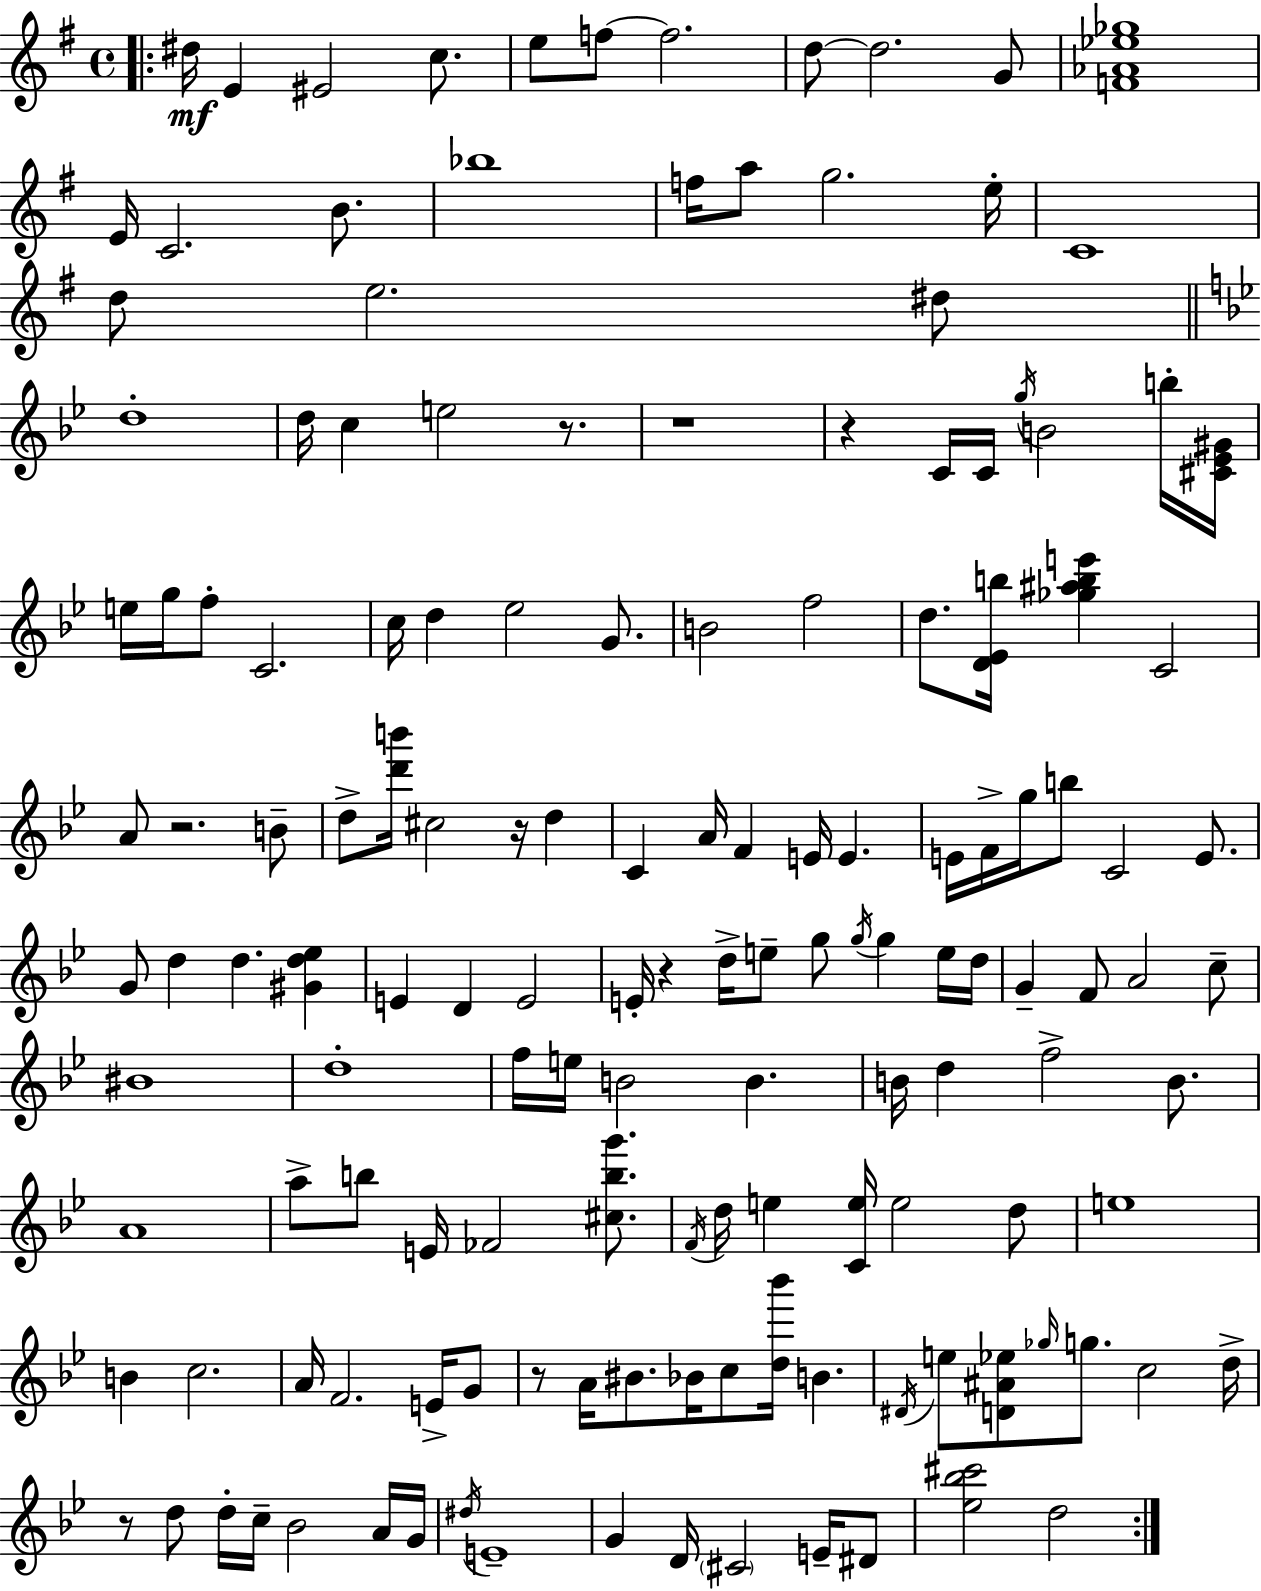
D#5/s E4/q E#4/h C5/e. E5/e F5/e F5/h. D5/e D5/h. G4/e [F4,Ab4,Eb5,Gb5]/w E4/s C4/h. B4/e. Bb5/w F5/s A5/e G5/h. E5/s C4/w D5/e E5/h. D#5/e D5/w D5/s C5/q E5/h R/e. R/w R/q C4/s C4/s {G5/s} B4/h B5/s [C#4,Eb4,G#4]/s E5/s G5/s F5/e C4/h. C5/s D5/q Eb5/h G4/e. B4/h F5/h D5/e. [D4,Eb4,B5]/s [Gb5,A#5,B5,E6]/q C4/h A4/e R/h. B4/e D5/e [D6,B6]/s C#5/h R/s D5/q C4/q A4/s F4/q E4/s E4/q. E4/s F4/s G5/s B5/e C4/h E4/e. G4/e D5/q D5/q. [G#4,D5,Eb5]/q E4/q D4/q E4/h E4/s R/q D5/s E5/e G5/e {G5/s} G5/q E5/s D5/s G4/q F4/e A4/h C5/e B#4/w D5/w F5/s E5/s B4/h B4/q. B4/s D5/q F5/h B4/e. A4/w A5/e B5/e E4/s Fb4/h [C#5,B5,G6]/e. {F4/s} D5/s E5/q [C4,E5]/s E5/h D5/e E5/w B4/q C5/h. A4/s F4/h. E4/s G4/e R/e A4/s B#4/e. Bb4/s C5/e [D5,Bb6]/s B4/q. {D#4/s} E5/e [D4,A#4,Eb5]/e {Gb5/s} G5/e. C5/h D5/s R/e D5/e D5/s C5/s Bb4/h A4/s G4/s {D#5/s} E4/w G4/q D4/s C#4/h E4/s D#4/e [Eb5,Bb5,C#6]/h D5/h